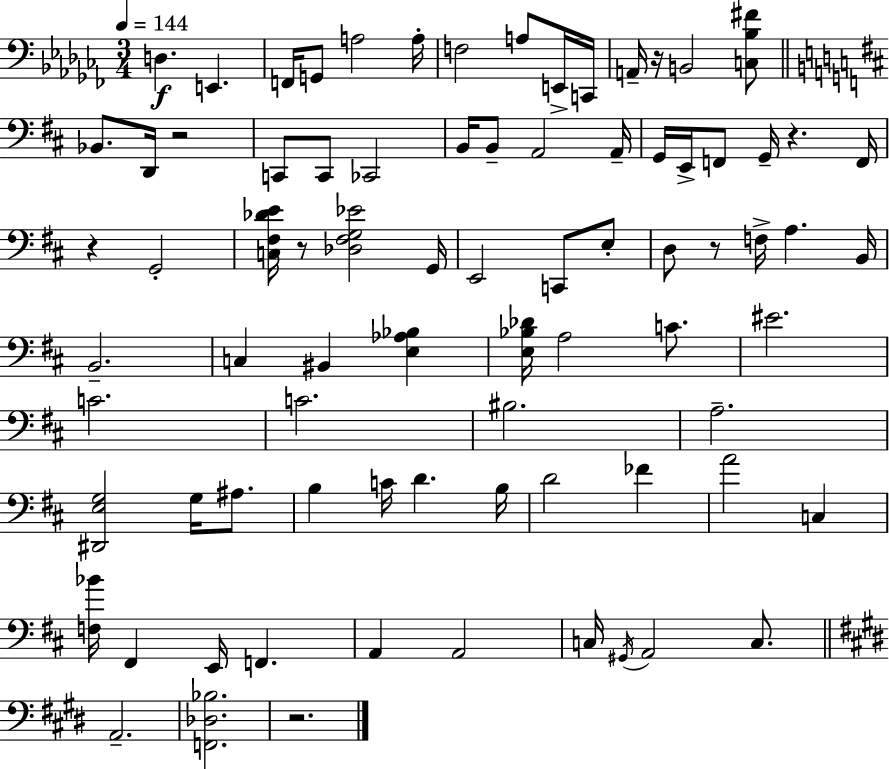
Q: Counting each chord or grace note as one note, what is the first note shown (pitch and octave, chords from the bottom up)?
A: D3